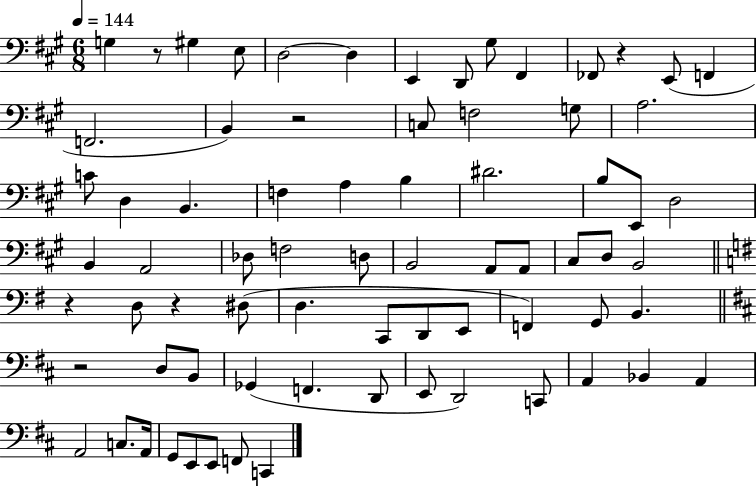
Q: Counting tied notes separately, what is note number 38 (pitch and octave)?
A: D3